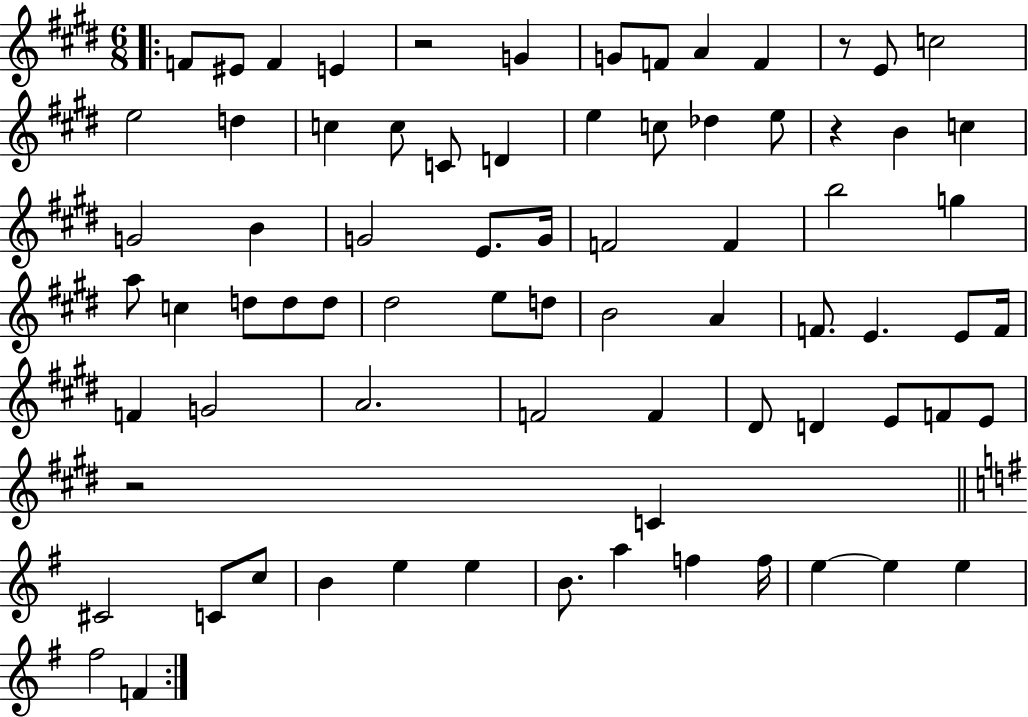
F4/e E#4/e F4/q E4/q R/h G4/q G4/e F4/e A4/q F4/q R/e E4/e C5/h E5/h D5/q C5/q C5/e C4/e D4/q E5/q C5/e Db5/q E5/e R/q B4/q C5/q G4/h B4/q G4/h E4/e. G4/s F4/h F4/q B5/h G5/q A5/e C5/q D5/e D5/e D5/e D#5/h E5/e D5/e B4/h A4/q F4/e. E4/q. E4/e F4/s F4/q G4/h A4/h. F4/h F4/q D#4/e D4/q E4/e F4/e E4/e R/h C4/q C#4/h C4/e C5/e B4/q E5/q E5/q B4/e. A5/q F5/q F5/s E5/q E5/q E5/q F#5/h F4/q